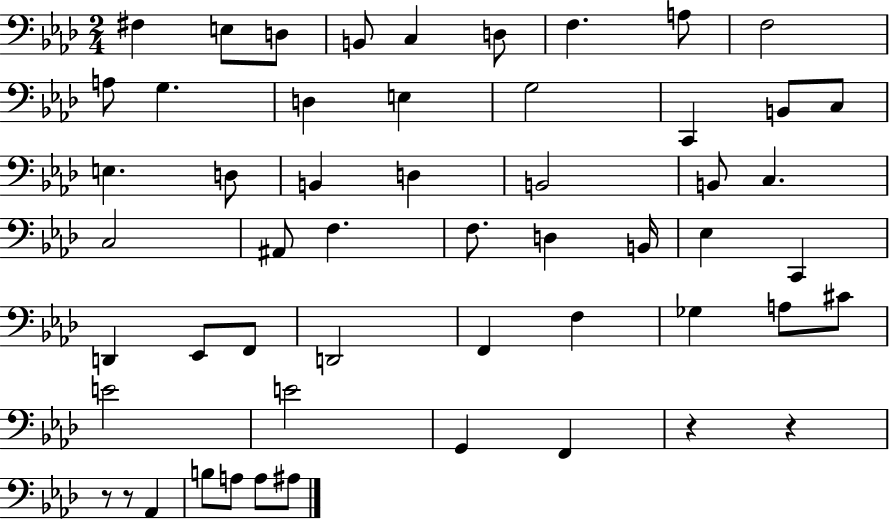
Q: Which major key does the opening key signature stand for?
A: Ab major